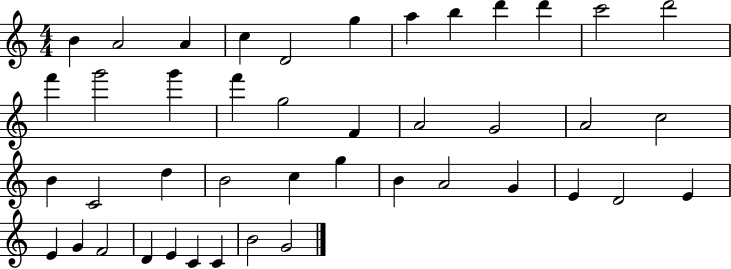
B4/q A4/h A4/q C5/q D4/h G5/q A5/q B5/q D6/q D6/q C6/h D6/h F6/q G6/h G6/q F6/q G5/h F4/q A4/h G4/h A4/h C5/h B4/q C4/h D5/q B4/h C5/q G5/q B4/q A4/h G4/q E4/q D4/h E4/q E4/q G4/q F4/h D4/q E4/q C4/q C4/q B4/h G4/h